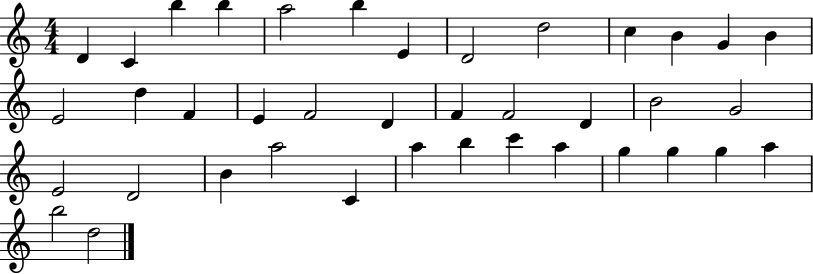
{
  \clef treble
  \numericTimeSignature
  \time 4/4
  \key c \major
  d'4 c'4 b''4 b''4 | a''2 b''4 e'4 | d'2 d''2 | c''4 b'4 g'4 b'4 | \break e'2 d''4 f'4 | e'4 f'2 d'4 | f'4 f'2 d'4 | b'2 g'2 | \break e'2 d'2 | b'4 a''2 c'4 | a''4 b''4 c'''4 a''4 | g''4 g''4 g''4 a''4 | \break b''2 d''2 | \bar "|."
}